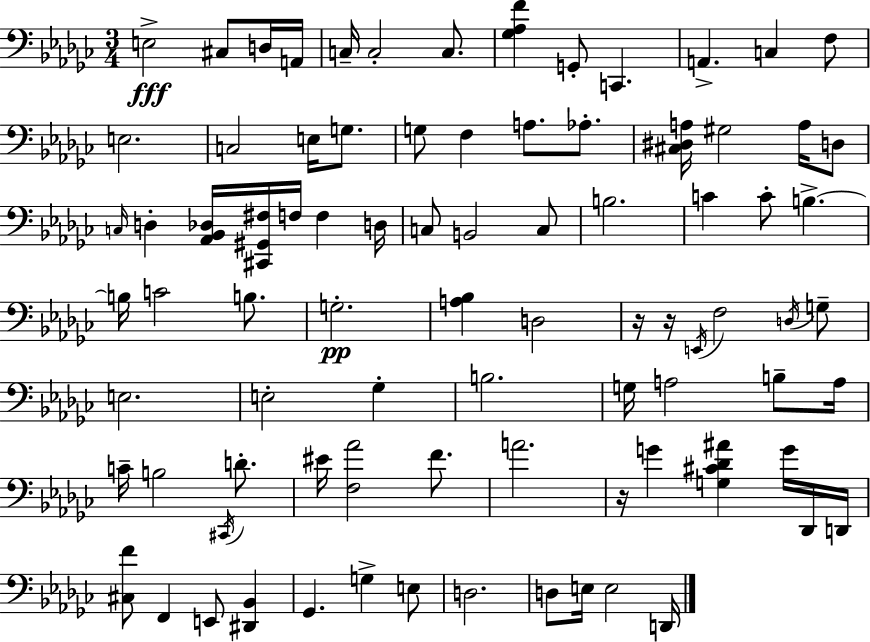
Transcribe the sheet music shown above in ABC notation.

X:1
T:
M:3/4
L:1/8
K:Ebm clef=bass
!fff!!accent!=E,4 ^C, =D,/2 =A,,/2 | !tenuto!=C,/2 .=C,4 =C,3/2 | [G,A,F]2 .=G,, =C,,3 | !accent!=A,,3 =C,2 F, |
=E,6 | =C,4 =E,/2 =G,3/2 | =G, F,2 =A,3/2 ._A,3/2 | [^C,^D,=A,]/2 ^G,4 =A,/2 =D, |
{=C,/2} .=D,2 [A,,B,,_D,]/2 [^C,,^G,,^F,]/2 =F,/2 =F,2 =D,/2 | =C, =B,,4 =C, | =B,6 | =C2 .=C !accent!=B,3- |
=B,/2 =C4 =B,3/2 | !pp!.=G,6 | [=A,B,]2 =D,4 | z/2 z/2 {/=E,,/2} F,4 {/=D,/2} !tenuto!=G, |
=E,6 | .=E,4 .G,2 | =B,6 | =G,/2 =A,4 !tenuto!=B, =A,/2 |
!tenuto!=C/2 =B,4 {/^C,,/2} .=D3/2 | ^E/2 [F,A]4 F3/2 | =A6 | z/2 =G2 [=G,^CD^A]2 =G/2 D,,/2 =D,,/2 |
[^C,F] F,,2 =E,, [^D,,B,,]2 | G,,3 !accent!=G,2 =E, | =D,6 | =D, =E,/2 =E,4 =D,,/2 |]